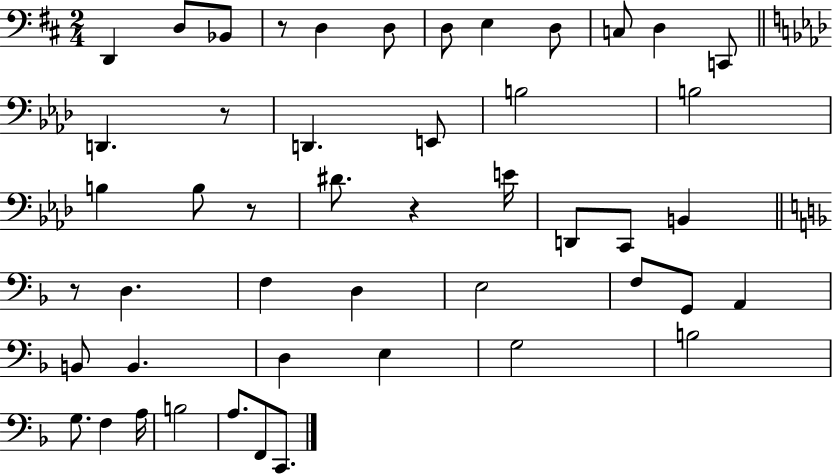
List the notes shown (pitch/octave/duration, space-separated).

D2/q D3/e Bb2/e R/e D3/q D3/e D3/e E3/q D3/e C3/e D3/q C2/e D2/q. R/e D2/q. E2/e B3/h B3/h B3/q B3/e R/e D#4/e. R/q E4/s D2/e C2/e B2/q R/e D3/q. F3/q D3/q E3/h F3/e G2/e A2/q B2/e B2/q. D3/q E3/q G3/h B3/h G3/e. F3/q A3/s B3/h A3/e. F2/e C2/e.